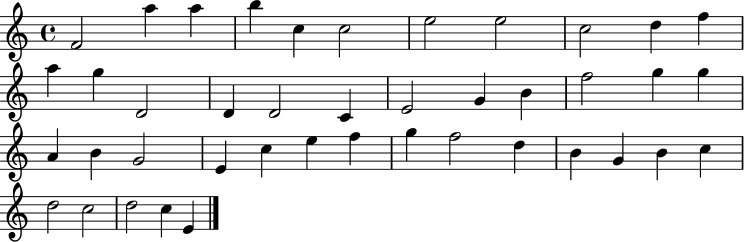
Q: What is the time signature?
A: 4/4